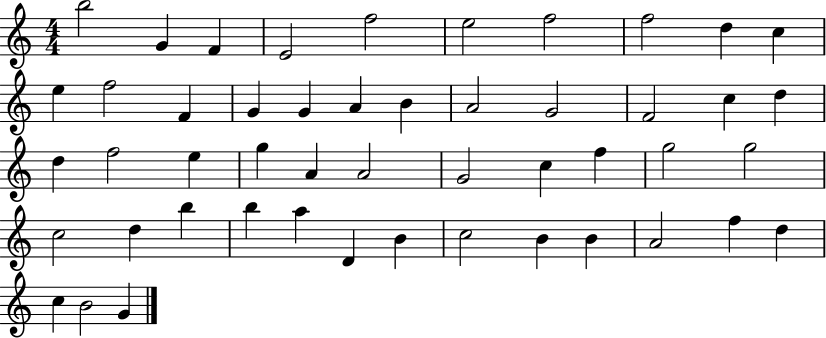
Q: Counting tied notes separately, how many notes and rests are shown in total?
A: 49